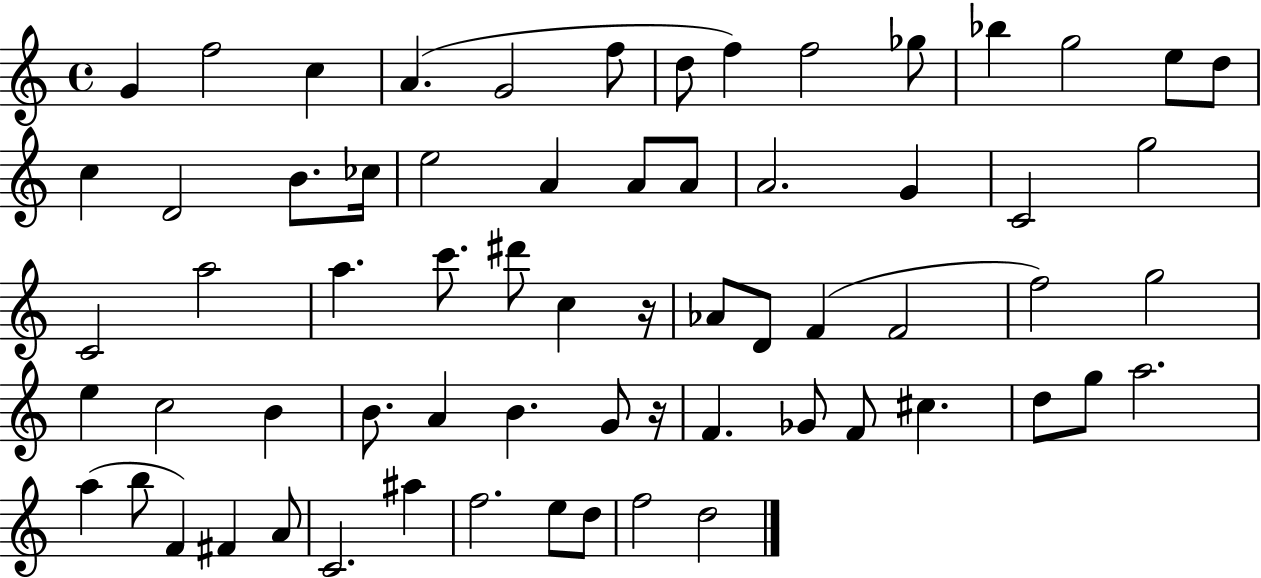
X:1
T:
M:C
L:1/8
K:C
G2 f4 c2 | (A3 G4 f | d f2) f4 _g | _b2 g4 e d |
c2 D4 B3/2 _c/2 | e4 A2 A A | A6 G2 | C4 g4 |
C4 a4 | a3 c'3/2 ^d' c2 z/2 | _A D (F2 F4 | f4) g4 |
e2 c4 B2 | B3/2 A2 B3 G z/2 | F3 _G F ^c3 | d g a6 |
(a2 b F2) ^F2 A | C6 ^a2 | f6 e d | f4 d4 |]